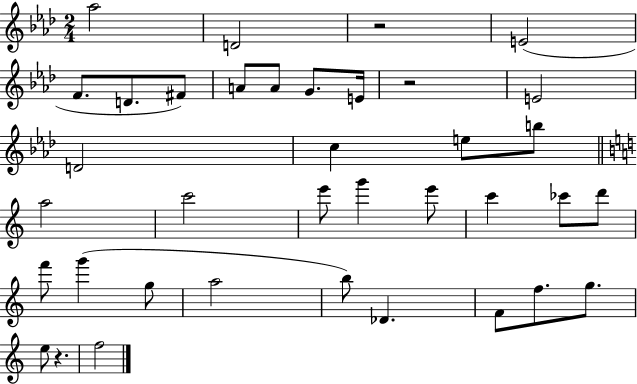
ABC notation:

X:1
T:
M:2/4
L:1/8
K:Ab
a4 | =D4 | z4 | (=E4 |
F3/2 =D3/2 ^F) | =A =A G3/2 =E/2 | z4 | =E4 |
=D4 | c2 =e =b ||
K:C
a4 | c'4 | e' g'2 e' | c'2 _c' d' |
f' (g'2 g | a4 | b) _D3 | F f3/2 g3/2 |
e z3 | f4 |]